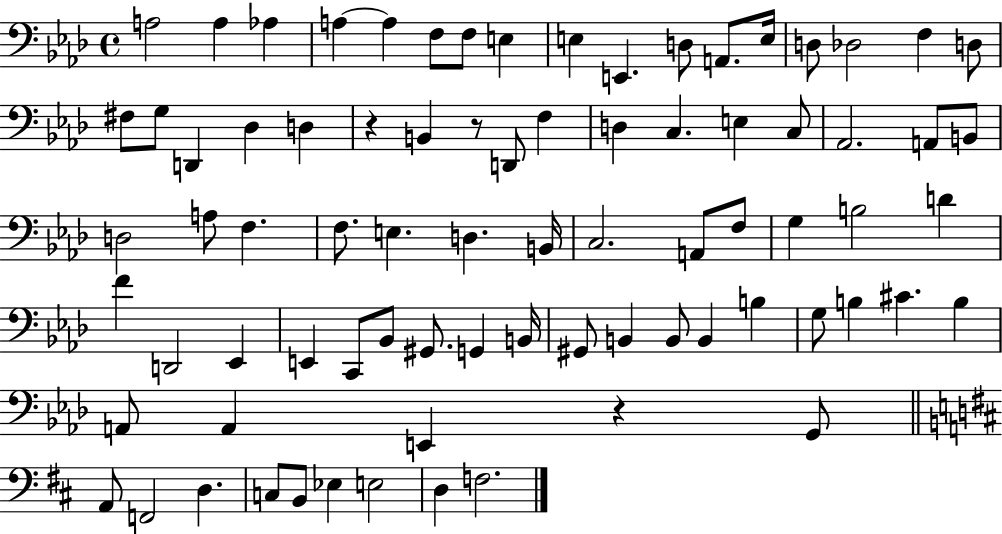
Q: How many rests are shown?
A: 3